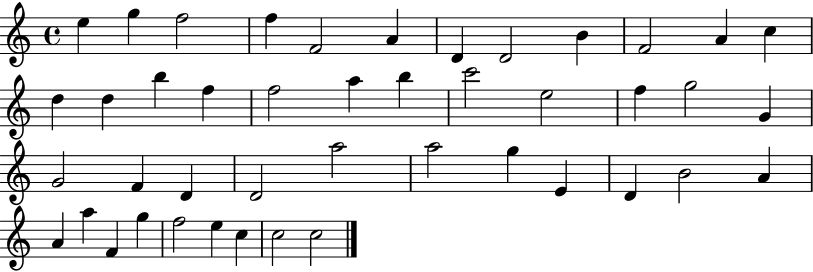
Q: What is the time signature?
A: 4/4